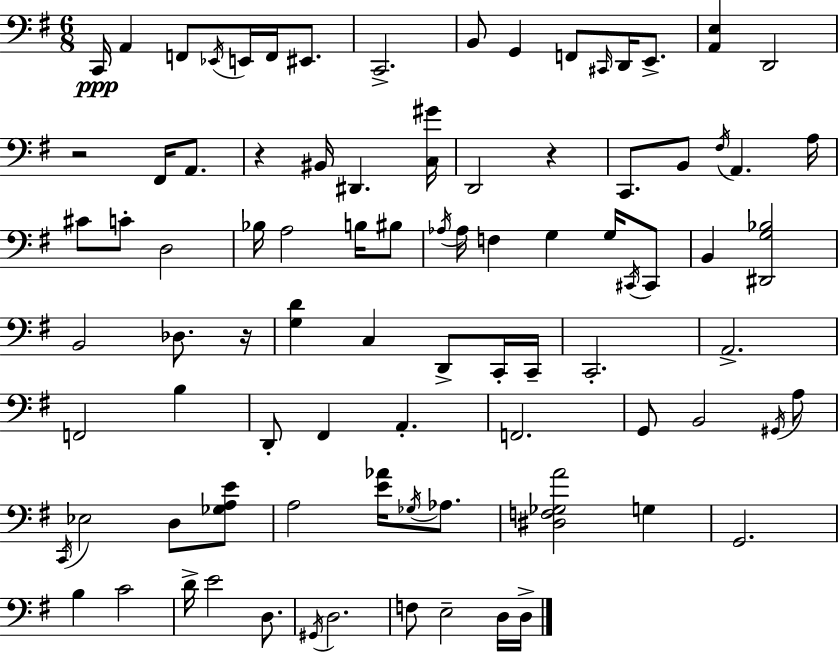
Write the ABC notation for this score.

X:1
T:
M:6/8
L:1/8
K:G clef=bass
!ppp!C,,/2 A,,2 =F,, {/_E,,/2} =E,,/2 =F,,/2 ^E,,3/2 | !accent!C,,6 | B,, G,,2 =F,, {^C,,/2} D,,/2 !accent!E,,3/2 | [A,,E,]2 D,,4 |
z4 F,,/2 A,,3/2 | z2 ^B,,/2 ^D,,3 [C,^G]/2 | D,,4 z2 | C,,3/2 B,, {/F,/2} A,,3 A,/2 |
^C .=C D,4 | _B,/2 A,4 =B,/2 ^B, | {/_A,/2} _A,/2 =F,2 G,2 G,/2 {/^C,,/2} ^C,, | B,,2 [^D,,G,_B,]4 |
B,,4 _D,3/2 z/2 | [G,D]2 C,2 !accent!D,, .C,,/2 !tenuto!C,,/2 | .C,,6 | !accent!A,,6 |
=F,,4 B,2 | .D,, F,,2 .A,,3 | =F,,6 | G,, B,,4 {/^G,,/2} A, |
{/C,,/2} _E,4 D, [_G,A,=E] | A,4 [E_A]/2 {/_G,/2} _A,3/2 | [^D,=F,_G,A]4 =G,2 | G,,6 |
B,2 C4 | !accent!D/2 E4 D,3/2 | {/^G,,/2} D,6 | =F, !tenuto!E,4 D,/2 !accent!D,/2 |]